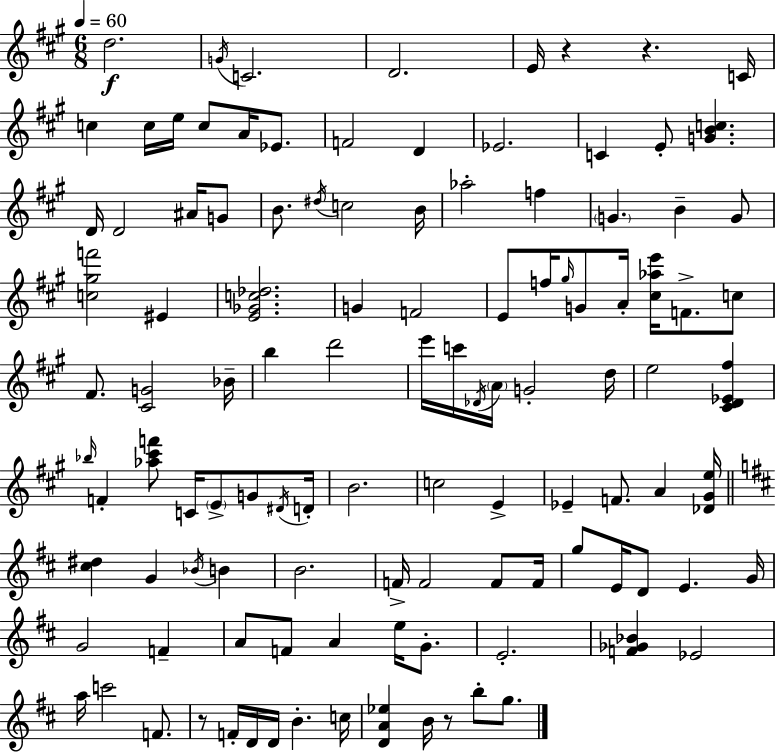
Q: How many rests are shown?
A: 4